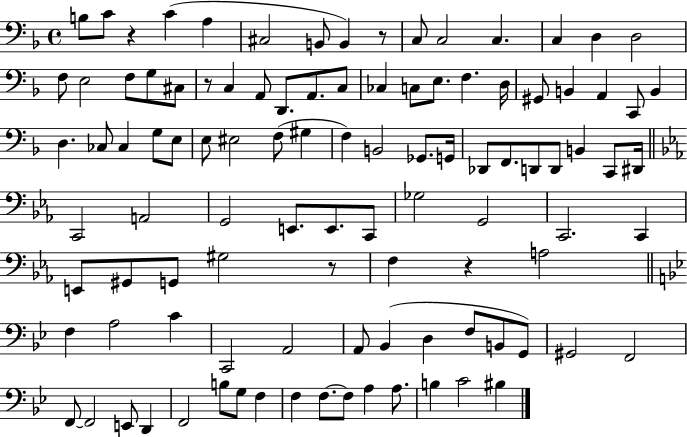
B3/e C4/e R/q C4/q A3/q C#3/h B2/e B2/q R/e C3/e C3/h C3/q. C3/q D3/q D3/h F3/e E3/h F3/e G3/e C#3/e R/e C3/q A2/e D2/e. A2/e. C3/e Cb3/q C3/e E3/e. F3/q. D3/s G#2/e B2/q A2/q C2/e B2/q D3/q. Cb3/e Cb3/q G3/e E3/e E3/e E#3/h F3/e G#3/q F3/q B2/h Gb2/e. G2/s Db2/e F2/e. D2/e D2/e B2/q C2/e D#2/s C2/h A2/h G2/h E2/e. E2/e. C2/e Gb3/h G2/h C2/h. C2/q E2/e G#2/e G2/e G#3/h R/e F3/q R/q A3/h F3/q A3/h C4/q C2/h A2/h A2/e Bb2/q D3/q F3/e B2/e G2/e G#2/h F2/h F2/e F2/h E2/e D2/q F2/h B3/e G3/e F3/q F3/q F3/e. F3/e A3/q A3/e. B3/q C4/h B#3/q